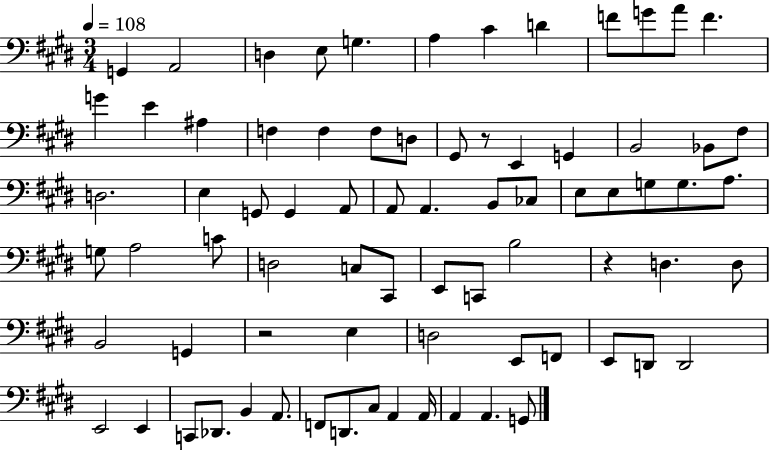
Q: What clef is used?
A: bass